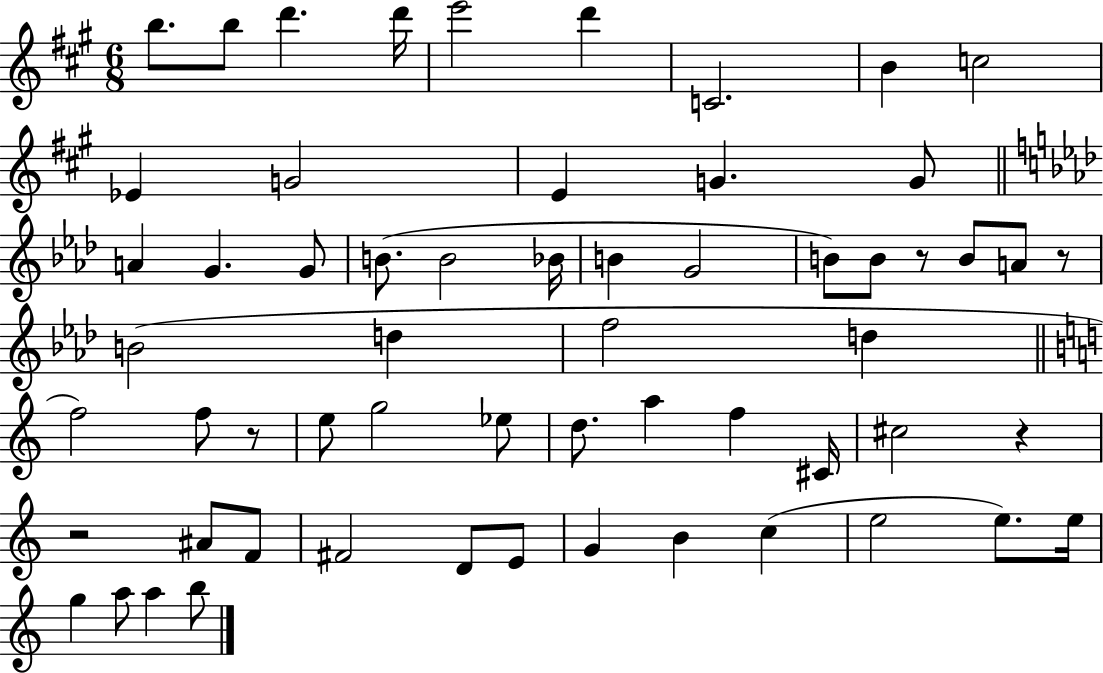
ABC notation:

X:1
T:
M:6/8
L:1/8
K:A
b3/2 b d'3 d'/2 | e'4 d'2 | =C6 | B2 =c4 |
_E2 =G4 | E2 =G3 =G ||
K:Fm
=A2 G3 G | (=B3/2 =B4 _B/2 | =B2 G4 | =B) =B z =B =A z |
(=B4 =d2 | f4 =d2 ||
K:C
f4) f z | e g4 _e | d3/2 a2 f2 ^C/2 | ^c4 z2 |
z4 ^A F | ^F4 D E | G2 B2 (c2 | e4 e3/2) e/2 |
g2 a a2 b |]